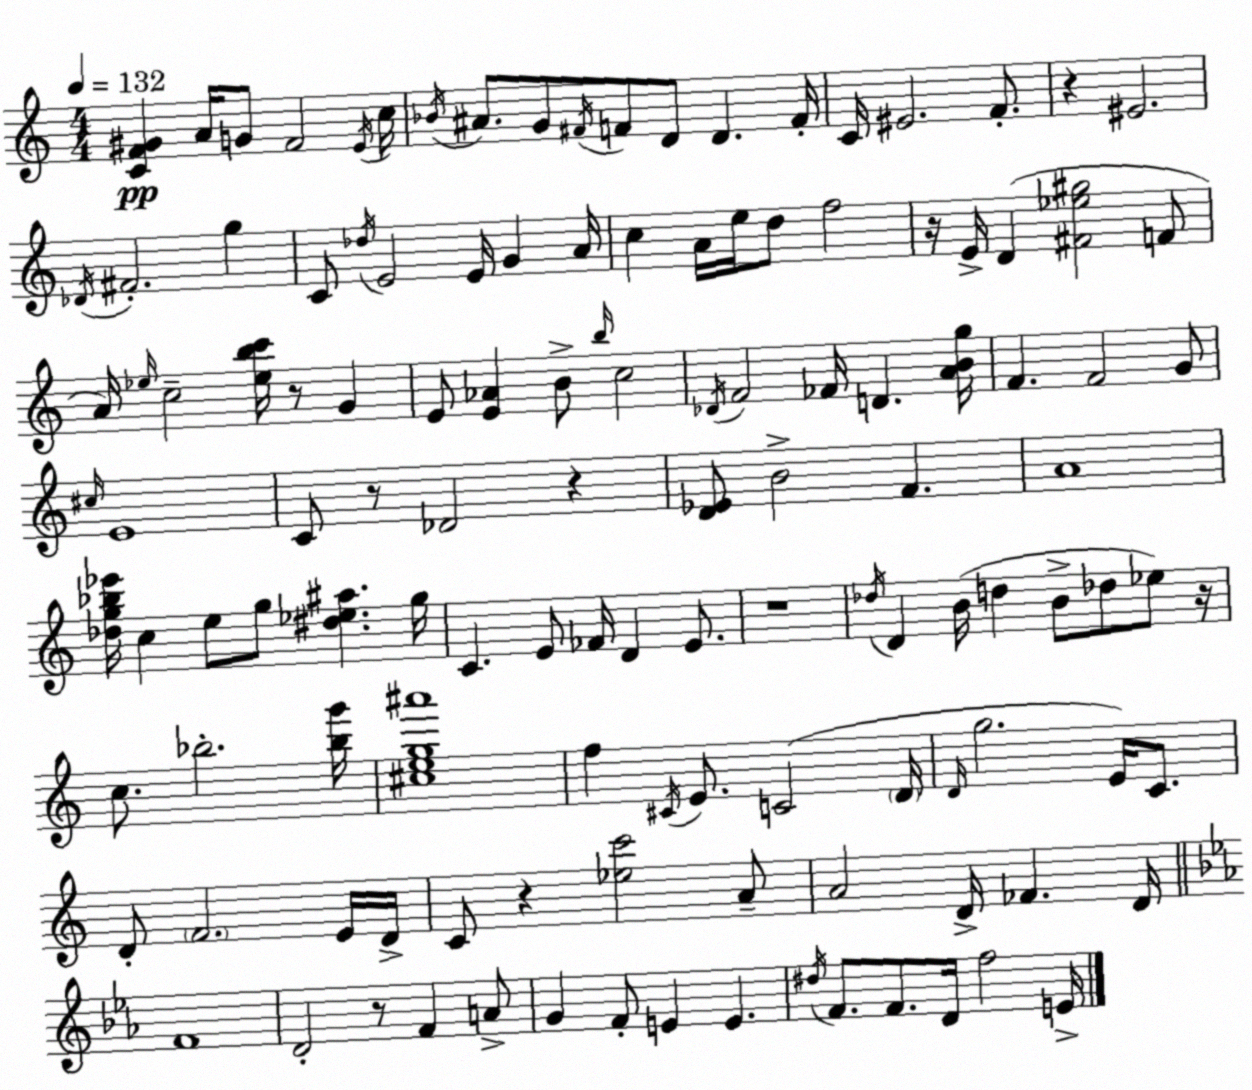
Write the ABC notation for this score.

X:1
T:
M:4/4
L:1/8
Q:1/4=132
K:C
!pp![CF^G]2 A/2 =G F4 {/E/2} c/2 | {/_B/2} ^A3/2 G {/^F/2} =F D D3 .=F/2 | C/2 ^E6 .F3/2 | z2 ^E6 |
{/_D/2} .^F6 g2 | C {/_d/2} E4 E/2 G2 A/2 | c2 A/2 e/2 d f4 | z/2 !accent!E/2 (D2 [^F_e^g]4 =F |
A/2) {_e/2} !tenuto!c4 [_ebc']/2 z G2 | E [E_A]2 !accent!B {b/2} c4 | {/_D/2} F4 _F/2 =D3 [ABg]/2 | F3 F4 G |
{^c/2} E8 | C z _D4 z2 | [D_E] !accent!B4 F3 | A8 |
[_dg_b_e']/2 c2 =e g [^d_e^a]3 g/2 | C3 E _F/2 D2 E3/2 | z8 | {/_d/2} =D2 (B/2 =d2 !accent!B _d _e) z/2 |
c3/2 ._b6 [_bg']/2 | [^ceg^a']8 | f2 {/^C/2} E3/2 (=C4 D/2 | {D/2} g6 E/2) C3/2 |
.D F6 E/2 !accent!D/2 | C z2 [_ec']4 !tenuto!A | A4 !accent!D/2 _F3 D/2 ||
K:Eb
F8 | .D4 z F2 !accent!=A | G2 .F =E2 =E3 | {/^d/2} F3/2 F3/2 =D/2 f4 !accent!=E/2 |]